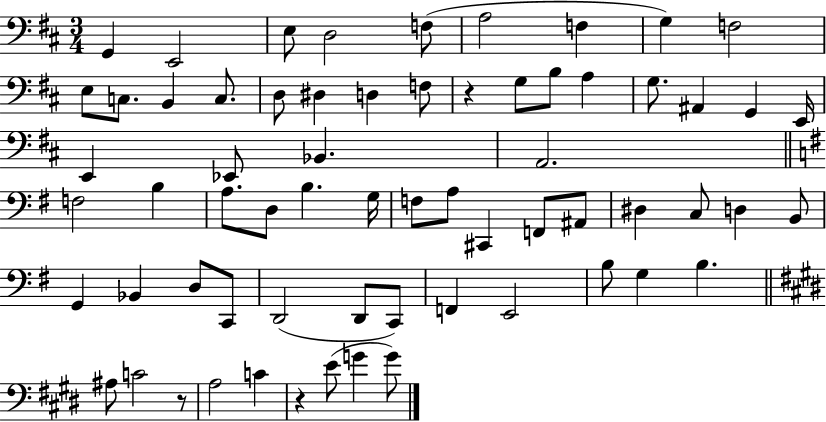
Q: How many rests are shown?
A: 3